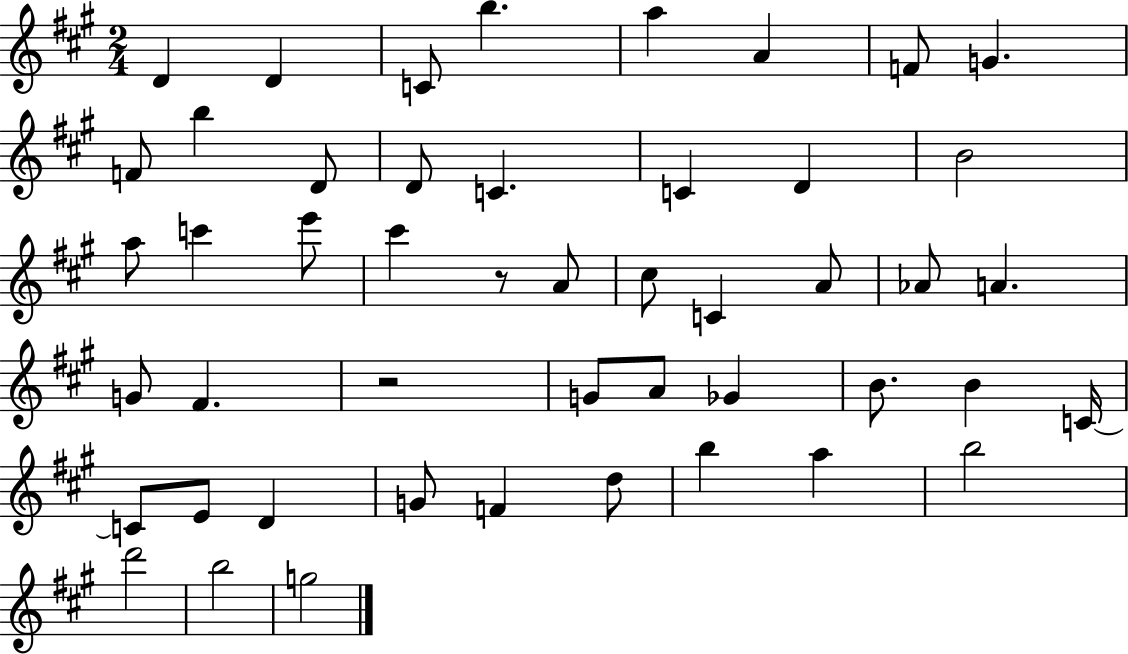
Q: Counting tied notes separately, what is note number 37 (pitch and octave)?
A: D4